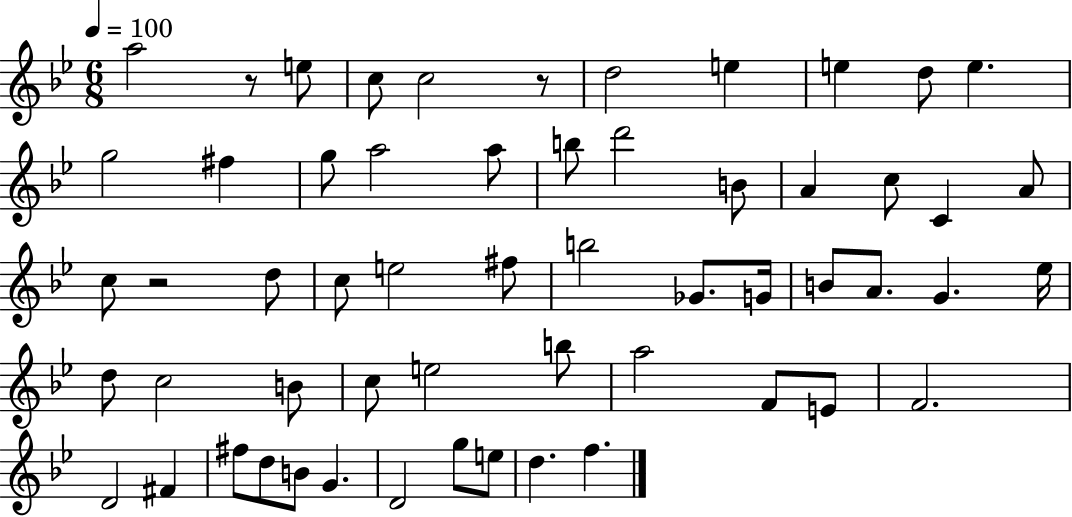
{
  \clef treble
  \numericTimeSignature
  \time 6/8
  \key bes \major
  \tempo 4 = 100
  a''2 r8 e''8 | c''8 c''2 r8 | d''2 e''4 | e''4 d''8 e''4. | \break g''2 fis''4 | g''8 a''2 a''8 | b''8 d'''2 b'8 | a'4 c''8 c'4 a'8 | \break c''8 r2 d''8 | c''8 e''2 fis''8 | b''2 ges'8. g'16 | b'8 a'8. g'4. ees''16 | \break d''8 c''2 b'8 | c''8 e''2 b''8 | a''2 f'8 e'8 | f'2. | \break d'2 fis'4 | fis''8 d''8 b'8 g'4. | d'2 g''8 e''8 | d''4. f''4. | \break \bar "|."
}